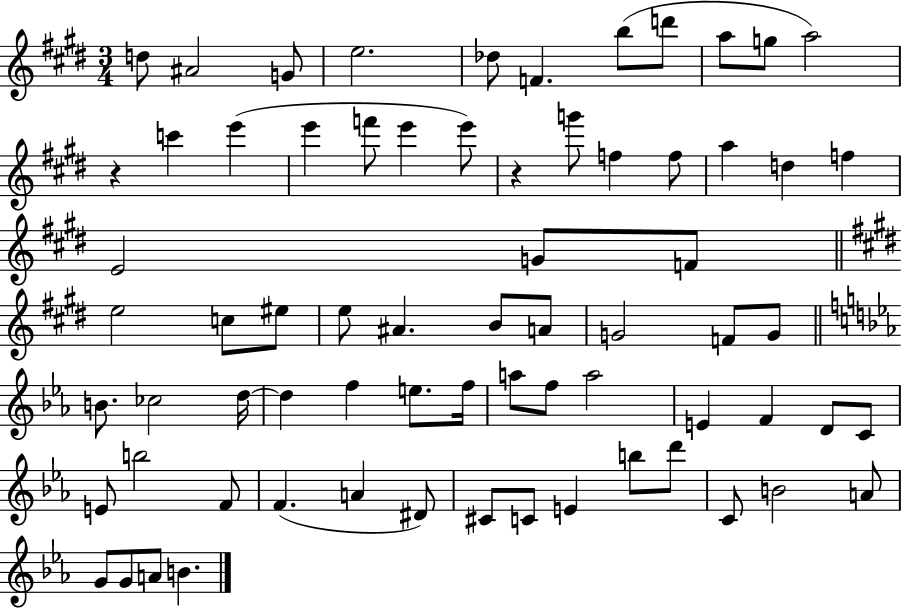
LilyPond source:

{
  \clef treble
  \numericTimeSignature
  \time 3/4
  \key e \major
  d''8 ais'2 g'8 | e''2. | des''8 f'4. b''8( d'''8 | a''8 g''8 a''2) | \break r4 c'''4 e'''4( | e'''4 f'''8 e'''4 e'''8) | r4 g'''8 f''4 f''8 | a''4 d''4 f''4 | \break e'2 g'8 f'8 | \bar "||" \break \key e \major e''2 c''8 eis''8 | e''8 ais'4. b'8 a'8 | g'2 f'8 g'8 | \bar "||" \break \key c \minor b'8. ces''2 d''16~ | d''4 f''4 e''8. f''16 | a''8 f''8 a''2 | e'4 f'4 d'8 c'8 | \break e'8 b''2 f'8 | f'4.( a'4 dis'8) | cis'8 c'8 e'4 b''8 d'''8 | c'8 b'2 a'8 | \break g'8 g'8 a'8 b'4. | \bar "|."
}